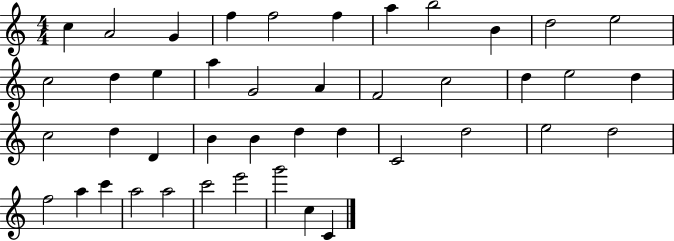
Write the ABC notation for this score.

X:1
T:
M:4/4
L:1/8
K:C
c2 A4 G2 | f2 f4 f2 | a2 b4 B2 | d4 e4 |
c4 d2 e2 | a2 G4 A2 | F4 c4 | d2 e4 d2 |
c4 d2 D2 | B2 B2 d2 d2 | C4 d4 | e4 d4 |
f4 a2 c'2 | a4 a4 | c'4 e'4 | g'4 c2 C2 |]